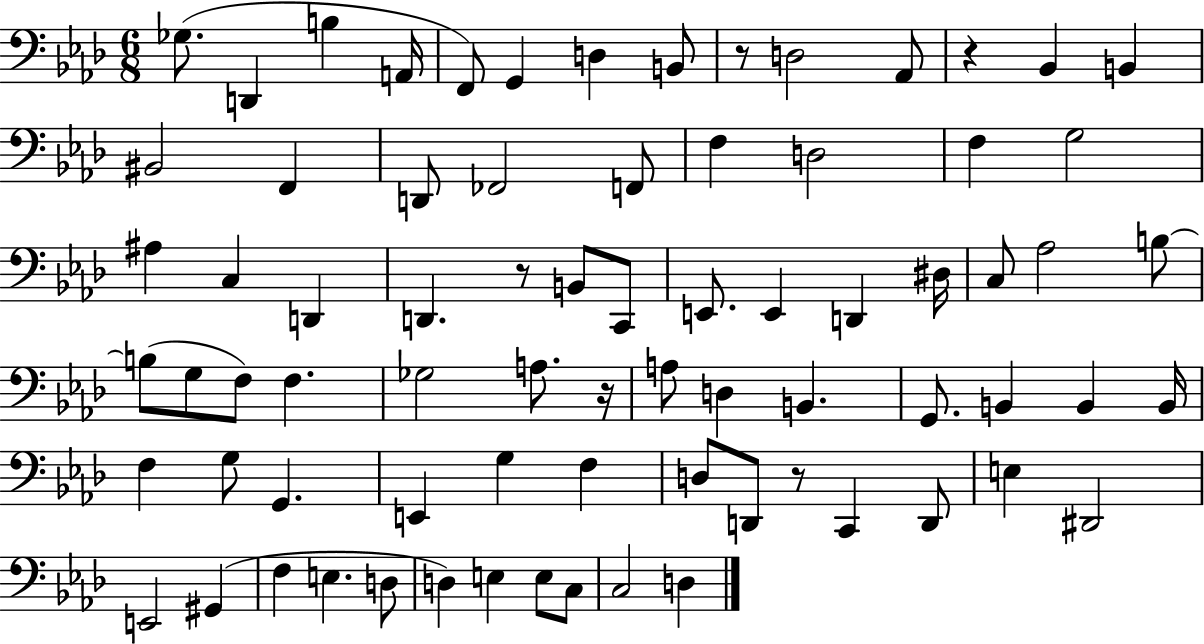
{
  \clef bass
  \numericTimeSignature
  \time 6/8
  \key aes \major
  ges8.( d,4 b4 a,16 | f,8) g,4 d4 b,8 | r8 d2 aes,8 | r4 bes,4 b,4 | \break bis,2 f,4 | d,8 fes,2 f,8 | f4 d2 | f4 g2 | \break ais4 c4 d,4 | d,4. r8 b,8 c,8 | e,8. e,4 d,4 dis16 | c8 aes2 b8~ | \break b8( g8 f8) f4. | ges2 a8. r16 | a8 d4 b,4. | g,8. b,4 b,4 b,16 | \break f4 g8 g,4. | e,4 g4 f4 | d8 d,8 r8 c,4 d,8 | e4 dis,2 | \break e,2 gis,4( | f4 e4. d8 | d4) e4 e8 c8 | c2 d4 | \break \bar "|."
}